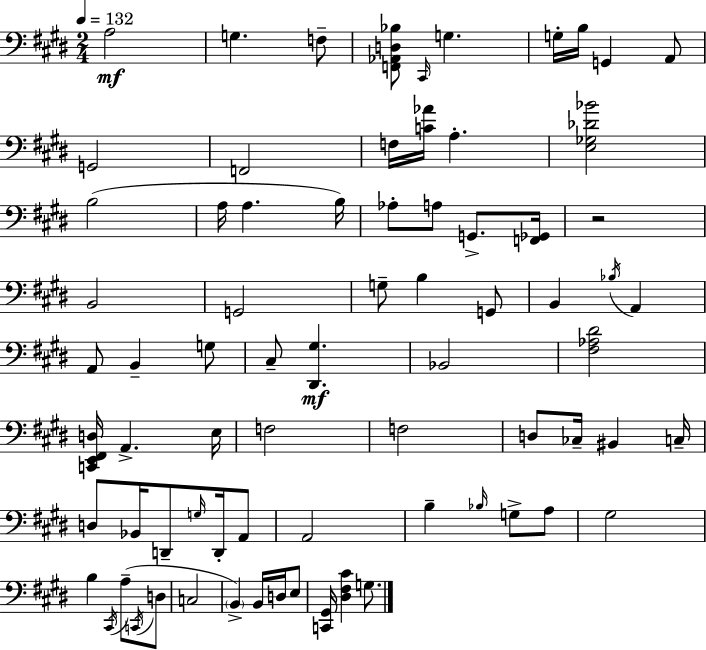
A3/h G3/q. F3/e [F2,Ab2,D3,Bb3]/e {C#2/s} G3/q. G3/s B3/s G2/q A2/e G2/h F2/h F3/s [C4,Ab4]/s A3/q. [E3,Gb3,Db4,Bb4]/h B3/h A3/s A3/q. B3/s Ab3/e A3/e G2/e. [F2,Gb2]/s R/h B2/h G2/h G3/e B3/q G2/e B2/q {Bb3/s} A2/q A2/e B2/q G3/e C#3/e [D#2,G#3]/q. Bb2/h [F#3,Ab3,D#4]/h [C2,E2,F#2,D3]/s A2/q. E3/s F3/h F3/h D3/e Cb3/s B#2/q C3/s D3/e Bb2/s D2/e {G3/s} D2/s A2/e A2/h B3/q {Bb3/s} G3/e A3/e G#3/h B3/q {C#2/s} A3/e {C2/s} D3/e C3/h B2/q B2/s D3/s E3/e [C2,G#2]/s [D#3,F#3,C#4]/q G3/e.